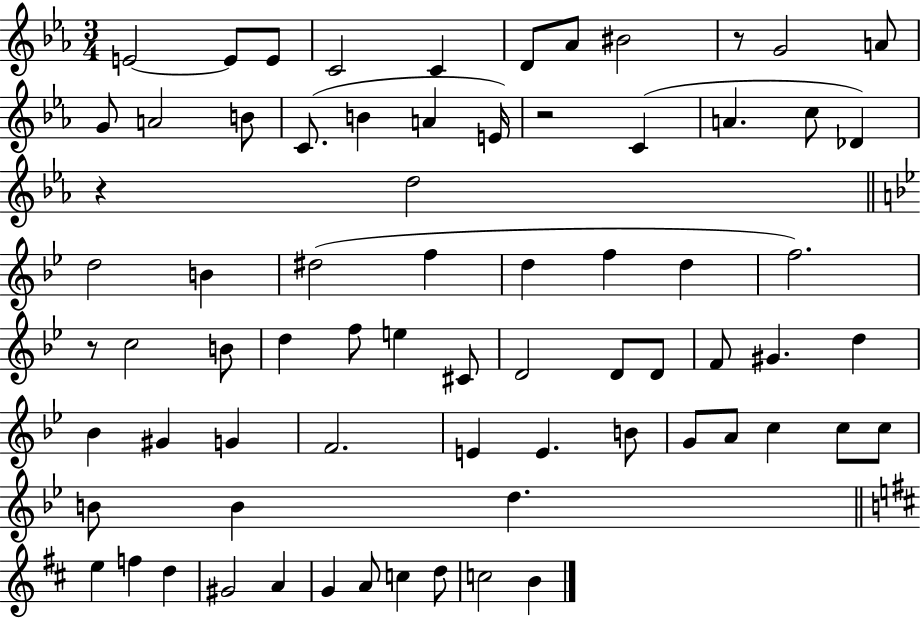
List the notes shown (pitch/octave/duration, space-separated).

E4/h E4/e E4/e C4/h C4/q D4/e Ab4/e B#4/h R/e G4/h A4/e G4/e A4/h B4/e C4/e. B4/q A4/q E4/s R/h C4/q A4/q. C5/e Db4/q R/q D5/h D5/h B4/q D#5/h F5/q D5/q F5/q D5/q F5/h. R/e C5/h B4/e D5/q F5/e E5/q C#4/e D4/h D4/e D4/e F4/e G#4/q. D5/q Bb4/q G#4/q G4/q F4/h. E4/q E4/q. B4/e G4/e A4/e C5/q C5/e C5/e B4/e B4/q D5/q. E5/q F5/q D5/q G#4/h A4/q G4/q A4/e C5/q D5/e C5/h B4/q